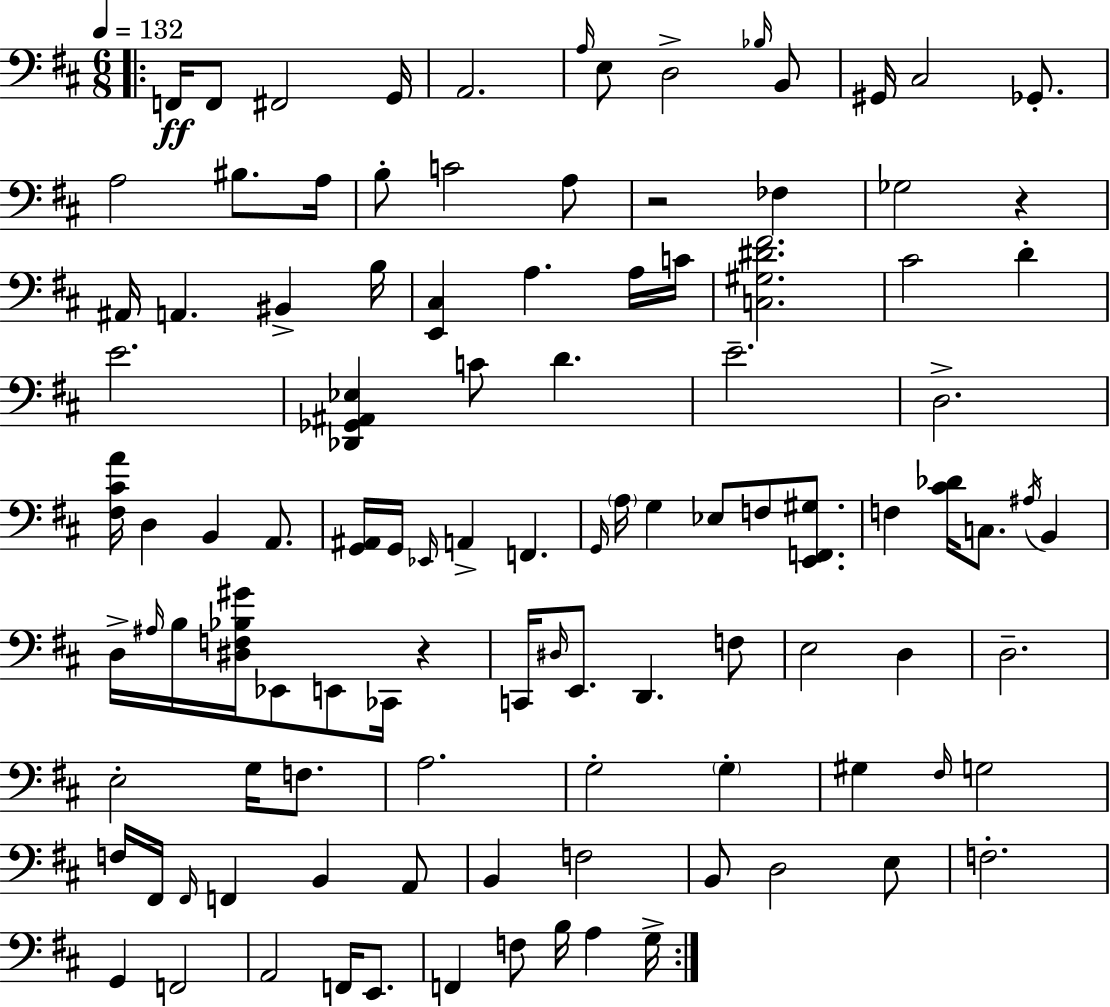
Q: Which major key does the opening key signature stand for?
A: D major